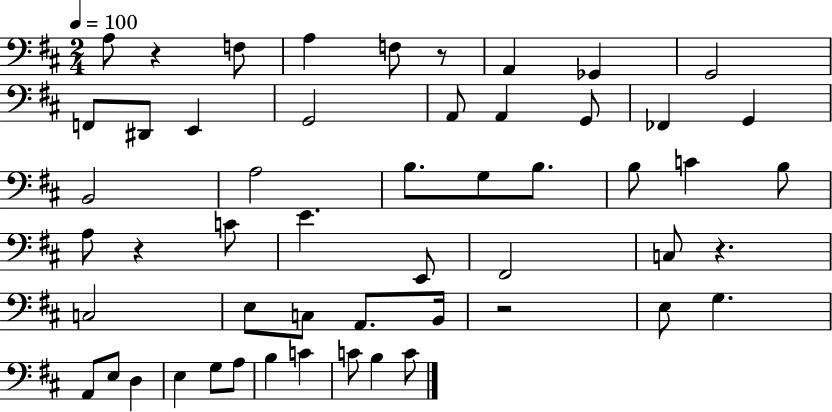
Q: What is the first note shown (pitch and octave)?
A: A3